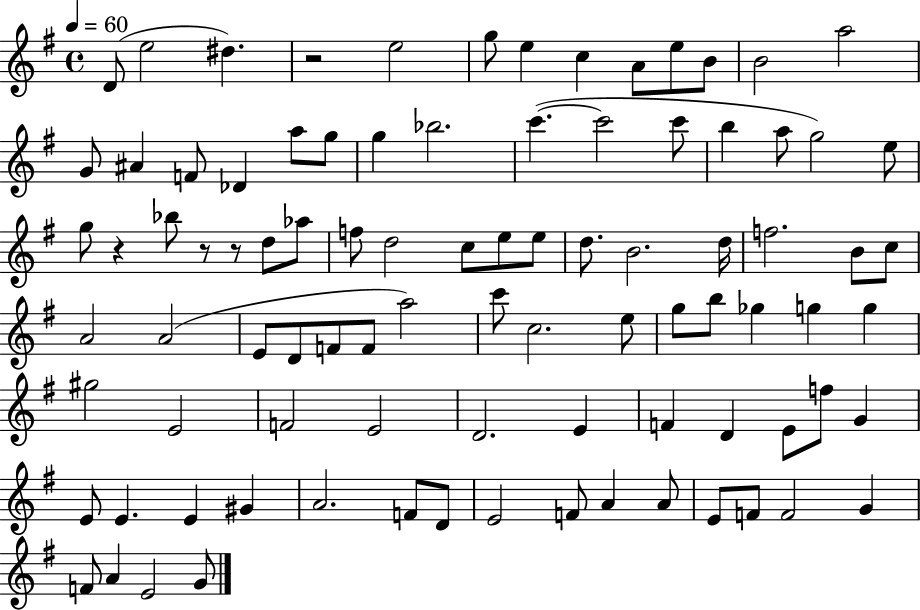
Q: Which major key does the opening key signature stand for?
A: G major